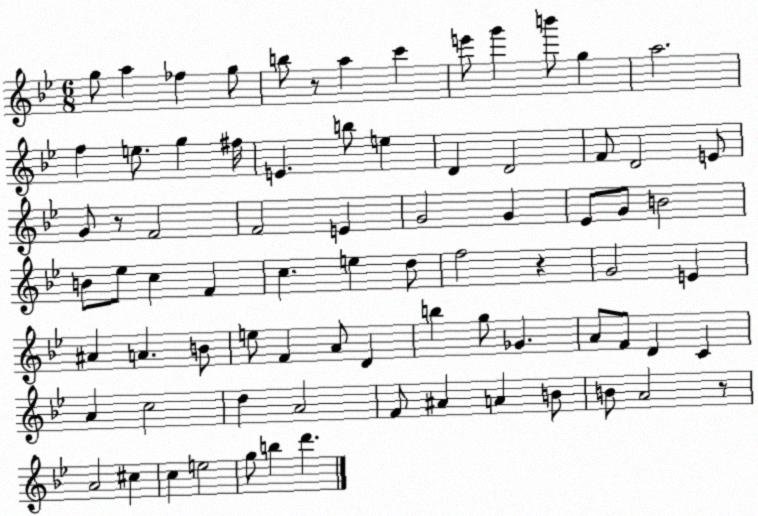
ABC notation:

X:1
T:
M:6/8
L:1/8
K:Bb
g a2 _f2 g | =b z a2 c'2 | =e' g'2 =b' g2 | a6 |
f2 =e3/2 g2 ^f/2 | =E3 =b =e2 | D2 D4 | F D4 =E |
G z F4 | F4 =E2 | G4 G2 | E G =B4 |
=B e c2 F2 | c3 =e2 d | f4 z2 | G4 =E2 |
^A2 =A3 =B | =e F2 A D2 | =b2 g _G3 | A F D2 C2 |
A2 c4 | d2 A4 | F ^A2 =A2 =B | =B A4 z |
A4 ^c2 | c2 =e4 | g =b2 d'3 |]